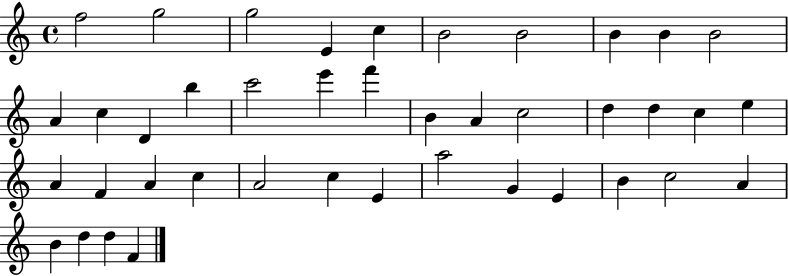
{
  \clef treble
  \time 4/4
  \defaultTimeSignature
  \key c \major
  f''2 g''2 | g''2 e'4 c''4 | b'2 b'2 | b'4 b'4 b'2 | \break a'4 c''4 d'4 b''4 | c'''2 e'''4 f'''4 | b'4 a'4 c''2 | d''4 d''4 c''4 e''4 | \break a'4 f'4 a'4 c''4 | a'2 c''4 e'4 | a''2 g'4 e'4 | b'4 c''2 a'4 | \break b'4 d''4 d''4 f'4 | \bar "|."
}